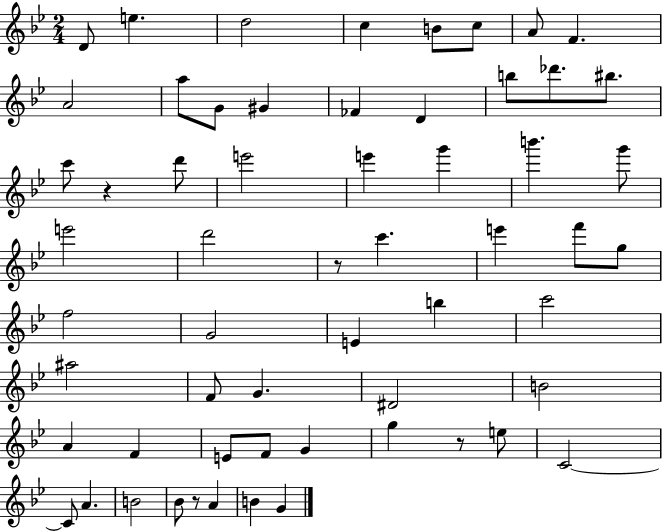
{
  \clef treble
  \numericTimeSignature
  \time 2/4
  \key bes \major
  d'8 e''4. | d''2 | c''4 b'8 c''8 | a'8 f'4. | \break a'2 | a''8 g'8 gis'4 | fes'4 d'4 | b''8 des'''8. bis''8. | \break c'''8 r4 d'''8 | e'''2 | e'''4 g'''4 | b'''4. g'''8 | \break e'''2 | d'''2 | r8 c'''4. | e'''4 f'''8 g''8 | \break f''2 | g'2 | e'4 b''4 | c'''2 | \break ais''2 | f'8 g'4. | dis'2 | b'2 | \break a'4 f'4 | e'8 f'8 g'4 | g''4 r8 e''8 | c'2~ | \break c'8 a'4. | b'2 | bes'8 r8 a'4 | b'4 g'4 | \break \bar "|."
}